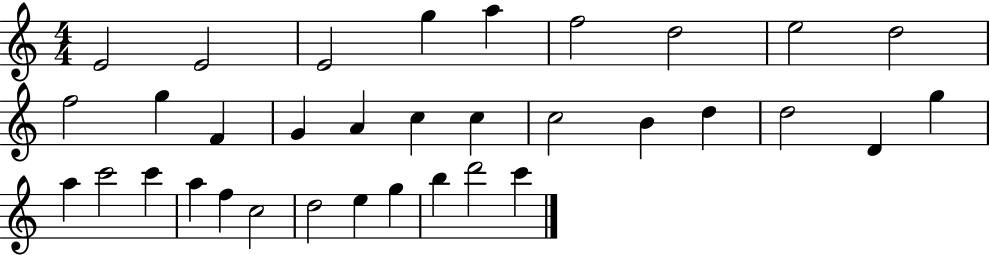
E4/h E4/h E4/h G5/q A5/q F5/h D5/h E5/h D5/h F5/h G5/q F4/q G4/q A4/q C5/q C5/q C5/h B4/q D5/q D5/h D4/q G5/q A5/q C6/h C6/q A5/q F5/q C5/h D5/h E5/q G5/q B5/q D6/h C6/q